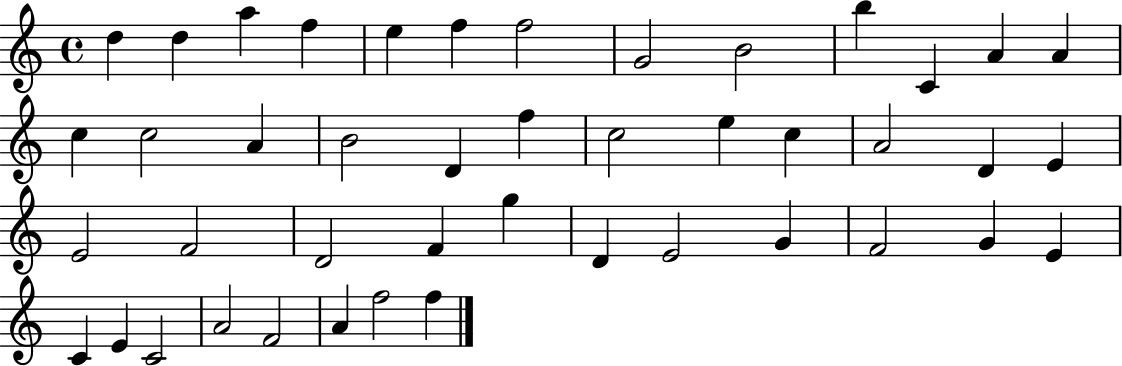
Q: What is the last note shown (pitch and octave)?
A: F5